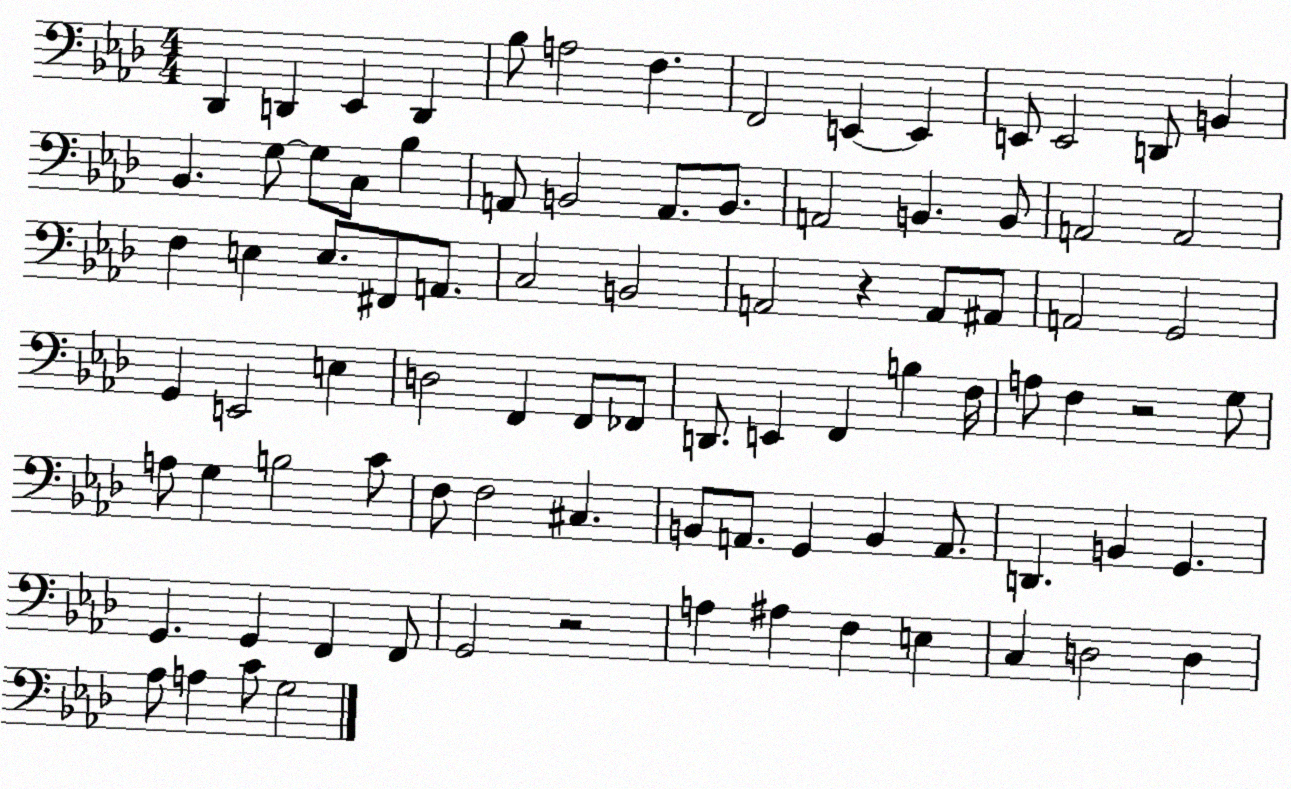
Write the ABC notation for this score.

X:1
T:
M:4/4
L:1/8
K:Ab clef=bass
D,,2 =D,,2 E,,2 =D,,2 | B, =A,4 F,3 | F,,4 =E,,2- =E,,2 | =E,, =E,,4 =D,, =B,,2 |
B,,3 G,- G, C, B,2 | =A,, =B,,4 =A,,3/2 =B,,3/2 | =A,,4 =B,,3 =B,, | =A,,4 =A,,4 |
F,2 =E,2 =E,3/2 ^F,, =A,,3/2 | C,4 =B,,4 | =A,,4 z2 =A,, ^A,, | =A,,4 G,,4 |
G,,2 =E,,4 =E,2 | =D,4 F,,2 F,, _F,, | =D,,3/2 =E,,2 F,,2 =B,2 F,/2 | =A, F,2 z4 G, |
=A, G,2 =B,4 C | F, F,4 ^C,3 | =B,, =A,,3/2 G,,2 =B,,2 =A,,3/2 | =D,,3 =B,,2 G,,3 |
G,,3 G,,2 F,,2 F,, | G,,4 z4 | =A,2 ^A,2 F,2 =E,2 | C,2 =D,4 =D,2 |
A, =A,2 C G,4 |]